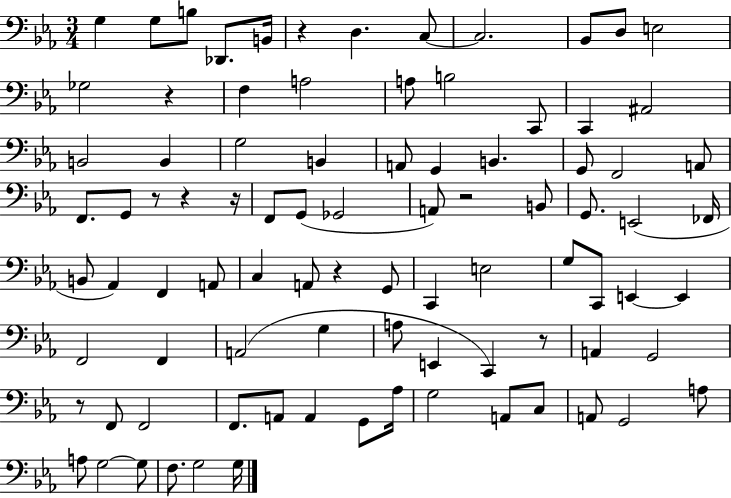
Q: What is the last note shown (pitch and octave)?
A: G3